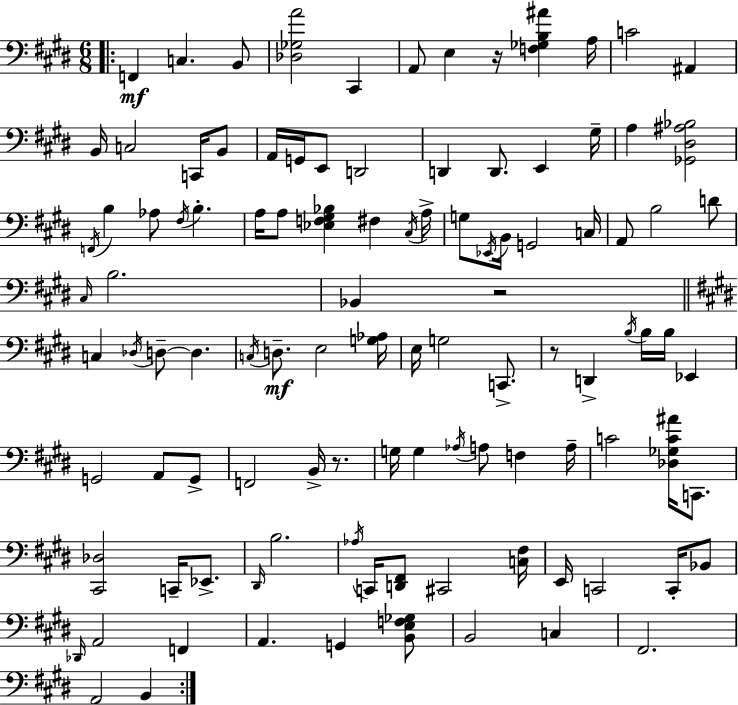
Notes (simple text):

F2/q C3/q. B2/e [Db3,Gb3,A4]/h C#2/q A2/e E3/q R/s [F3,Gb3,B3,A#4]/q A3/s C4/h A#2/q B2/s C3/h C2/s B2/e A2/s G2/s E2/e D2/h D2/q D2/e. E2/q G#3/s A3/q [Gb2,D#3,A#3,Bb3]/h {F2/s} B3/q Ab3/e {F#3/s} B3/q. A3/s A3/e [Eb3,F3,G#3,Bb3]/q F#3/q {C#3/s} A3/s G3/e {Eb2/s} B2/s G2/h C3/s A2/e B3/h D4/e {C#3/s} B3/h. Bb2/q R/h C3/q {Db3/s} D3/e D3/q. {C3/s} D3/e. E3/h [G3,Ab3]/s E3/s G3/h C2/e. R/e D2/q {B3/s} B3/s B3/s Eb2/q G2/h A2/e G2/e F2/h B2/s R/e. G3/s G3/q {Ab3/s} A3/e F3/q A3/s C4/h [Db3,Gb3,C4,A#4]/s C2/e. [C#2,Db3]/h C2/s Eb2/e. {D#2/s} B3/h. {Ab3/s} C2/s [D2,F#2]/e C#2/h [C3,F#3]/s E2/s C2/h C2/s Bb2/e {Db2/s} A2/h F2/q A2/q. G2/q [B2,E3,F3,Gb3]/e B2/h C3/q F#2/h. A2/h B2/q